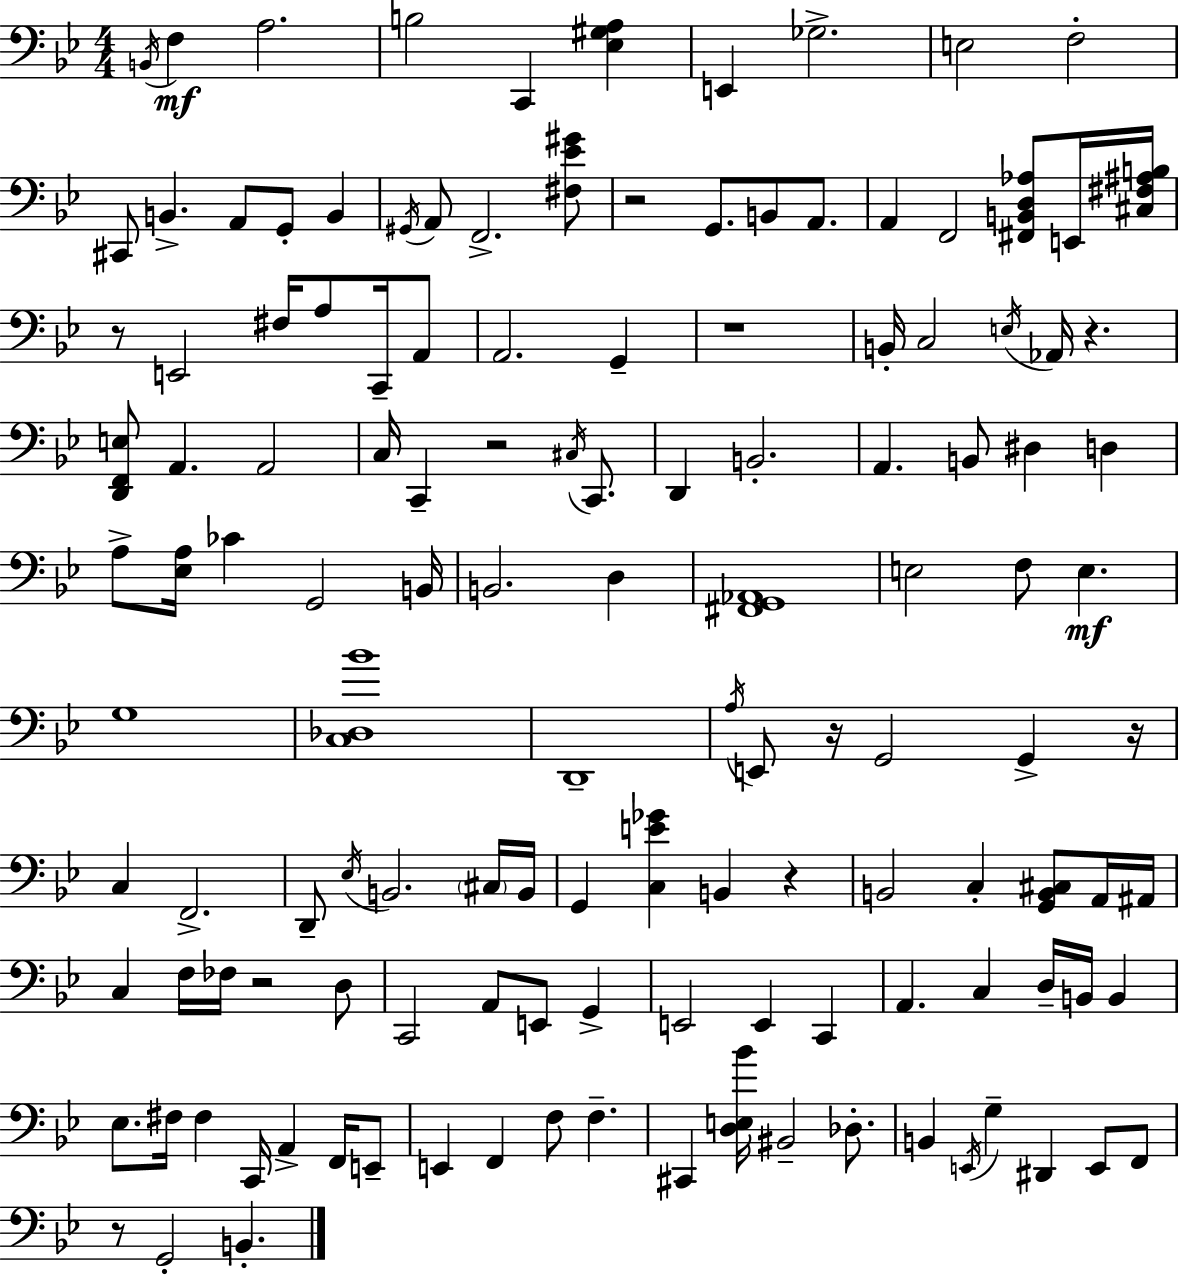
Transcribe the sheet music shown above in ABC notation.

X:1
T:
M:4/4
L:1/8
K:Gm clef=bass
{/=B,,/2} !mf!F,2 A,6 | =B,4 C,,2 [E,^G,A,]2 | =E,,2 !accent!_G,6 | =E,4 .F,4 |
^C,, !accent!=B,,3 A,, .G,, =B,,2 | {/^G,,/2} A,, !accent!F,,6 [^F,E^G] | z4 G,,3/2 =B,, A,,3/2 | A,,2 F,,4 [^F,,=B,,D,_A,] =E,,/2 [^C,^F,^A,=B,]/2 |
z =E,,4 ^F,/2 A, !tenuto!C,,/2 A,, | A,,6 !tenuto!G,,2 | z8 | .=B,,/2 C,4 {/=E,/2} _A,,/2 z3 |
[D,,F,,=E,] A,,3 A,,4 | C,/2 !tenuto!C,,2 z4 {/^C,/2} =C,,3/2 | D,,2 .=B,,6 | A,,3 =B,, ^D,2 =D,2 |
!accent!A, [E,A,]/2 _C2 G,,4 =B,,/2 | =B,,6 D,2 | [^F,,G,,_A,,]8 | =E,4 F, !mf!=E,3 |
G,8 | [C,_D,B]8 | !tenuto!D,,8 | {/A,/2} =E,, z/2 G,,4 !accent!G,,2 z/2 |
C,2 !accent!F,,6 | !tenuto!D,, {/E,/2} =B,,6 ^C,/2 =B,,/2 | G,,2 [C,=E_G]2 =B,,2 z2 | =B,,4 .C,2 [G,,=B,,^C,] A,,/2 ^A,,/2 |
C,2 F,/2 _F,/2 z4 D, | C,,4 A,, =E,, !accent!G,,2 | =E,,4 =E,,2 C,,2 | A,,3 C,2 !tenuto!D,/2 =B,,/2 =B,,2 |
E,3/2 ^F,/2 ^F,2 C,,/2 !accent!A,,2 =F,,/2 !tenuto!=E,, | =E,,2 F,,2 F, !tenuto!F,3 | ^C,,2 [D,=E,B]/2 !tenuto!^B,,4 ._D,3/2 | =B,,2 {/=E,,/2} !tenuto!G,2 ^D,,2 =E,, F,, |
z .G,,4 .=B,,3 |]